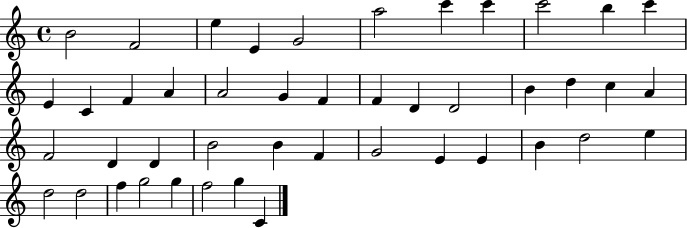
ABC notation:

X:1
T:
M:C
L:1/8
K:C
B4 F4 | e2 E2 G4 | a4 c'2 c'2 | c'4 b2 c'2 |
E2 C2 F2 A2 | A4 G2 F2 | F2 D2 D4 | B2 d2 c2 A2 |
F4 D2 D2 | B4 B2 F2 | G4 E2 E2 | B2 d4 e2 |
d4 d4 | f2 g4 g2 | f4 g2 C2 |]